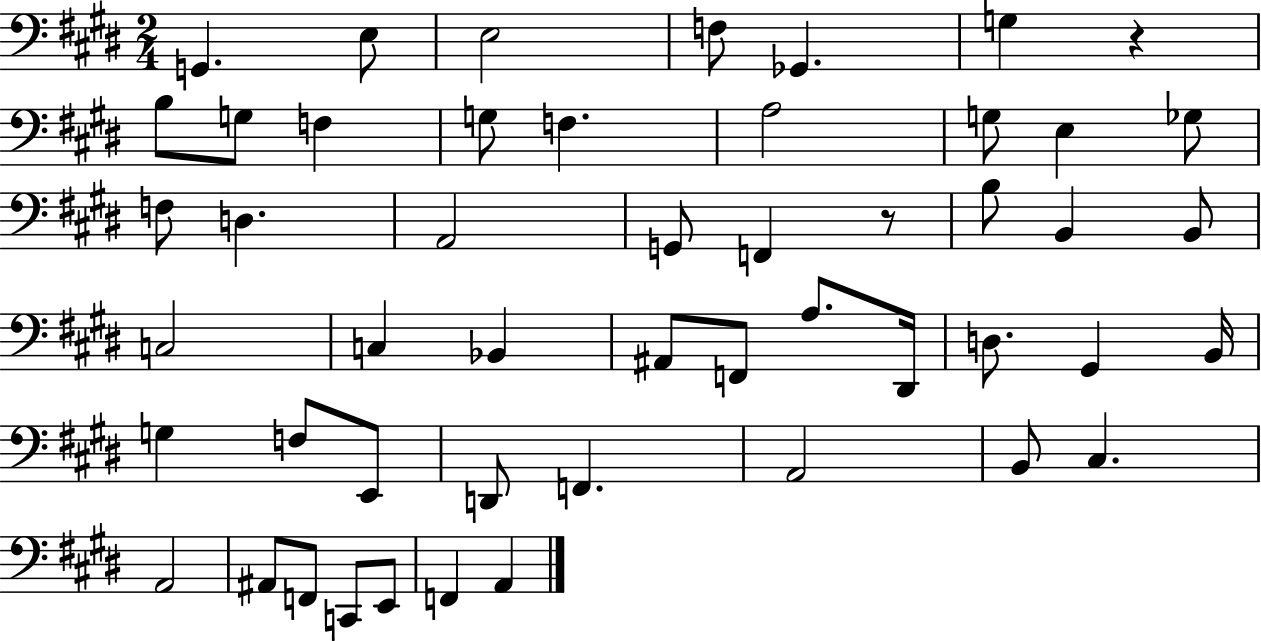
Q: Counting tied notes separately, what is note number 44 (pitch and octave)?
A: F2